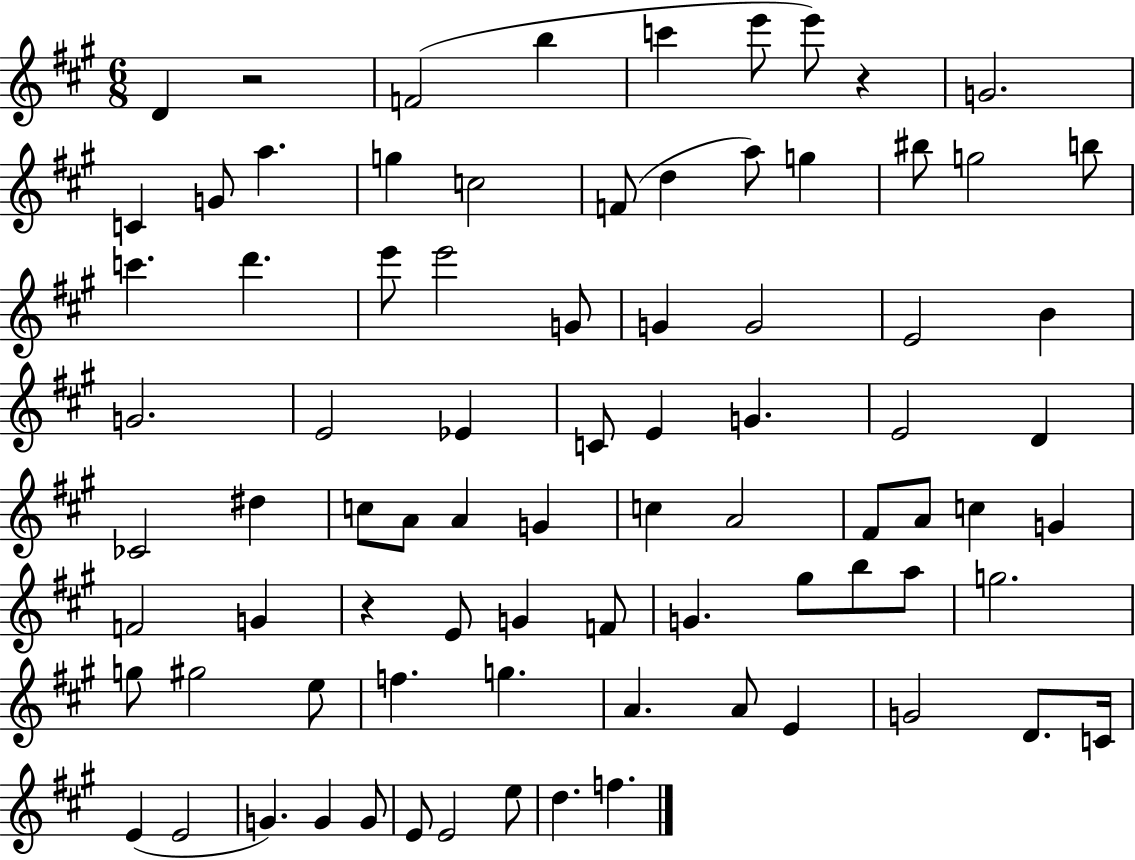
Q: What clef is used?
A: treble